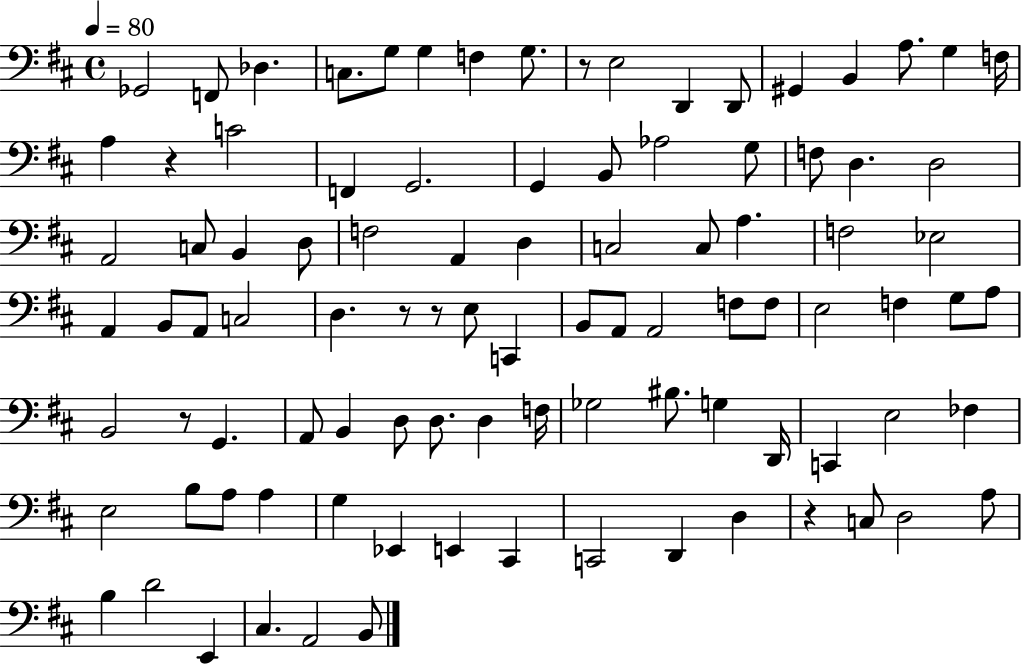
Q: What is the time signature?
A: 4/4